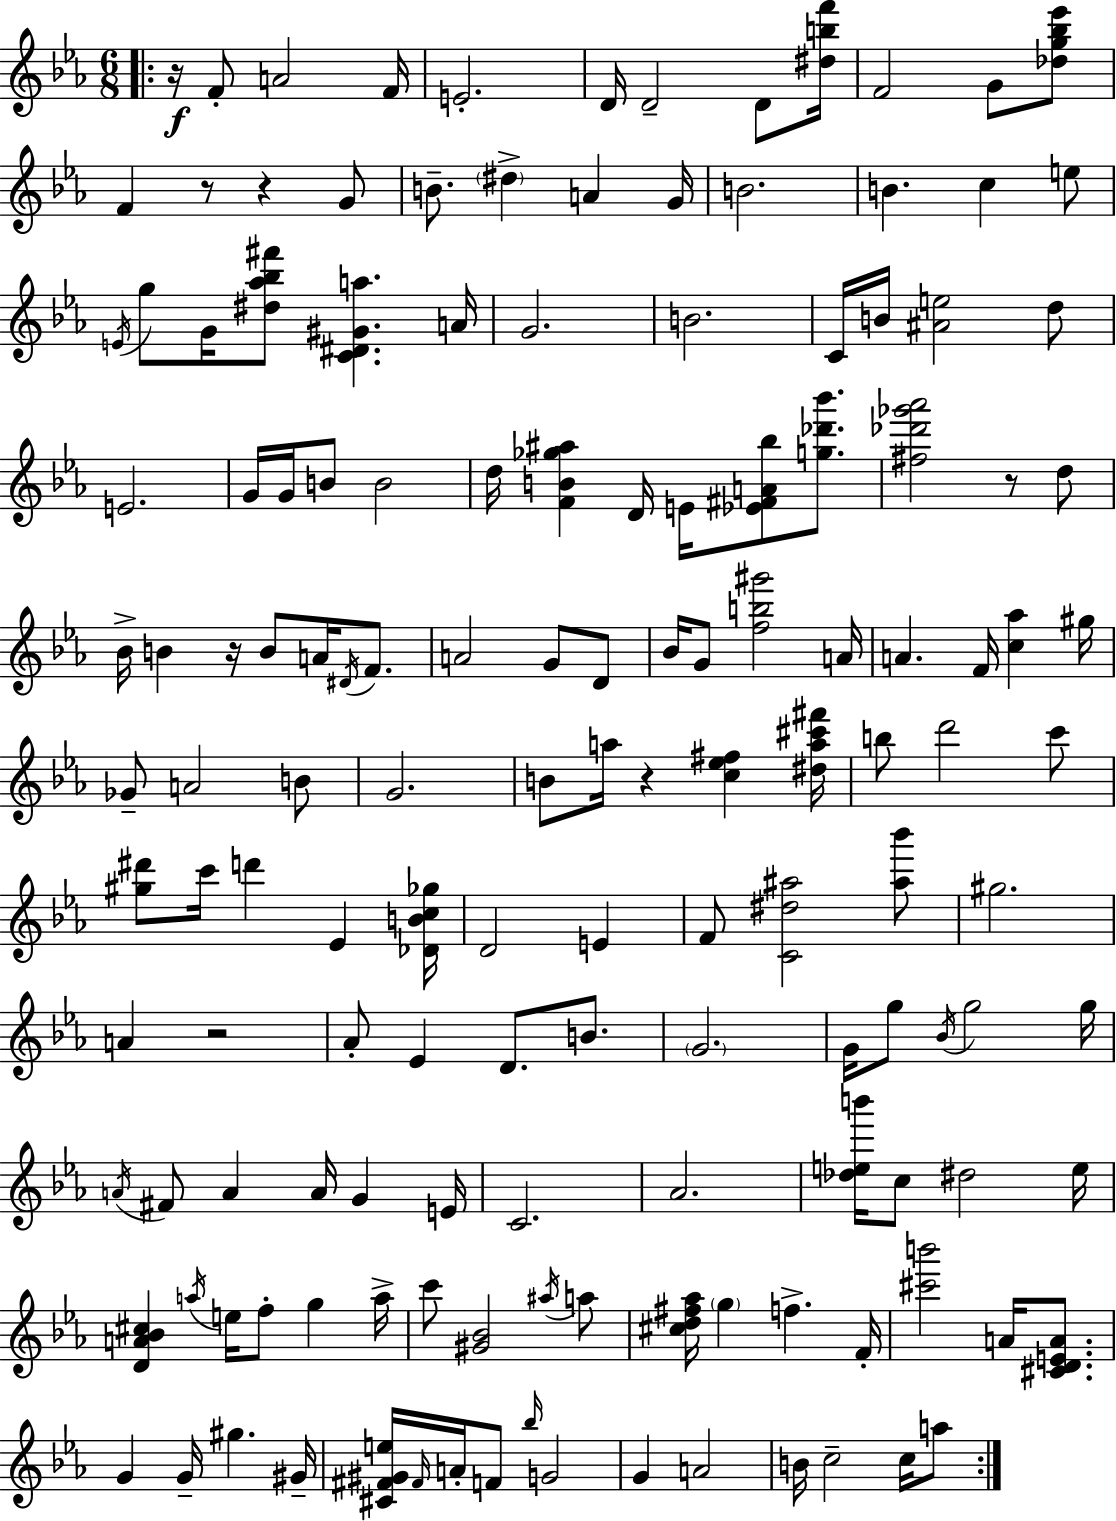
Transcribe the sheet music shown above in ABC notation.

X:1
T:
M:6/8
L:1/8
K:Cm
|: !f!z/2 .F =A4 F/2 | .=E6 | D/2 !tenuto!D4 D [^d=bf']/2 | F4 G [_dgbe'] |
F2 z z2 G | !tenuto!=B3/2 !accent!^d2 =A2 G/2 | =B6 | =B3 c2 =e |
{/=E/2} g G/2 [^dab^f'] [C^D^G=a]3 =A/2 | G6 | =B6 | C/2 =B/2 [^A=e]4 d |
=E6 | G/2 G/2 =B =B4 | d/2 [F=B_g^a]2 D/2 =E/2 [_E^F=A_b] [=g_d'_b']3/2 | [^f_d'_g'a']4 z =d |
!accent!B/2 =B2 z/2 =B =A/2 {/^D/2} F3/2 | =A4 G D | B/2 G [f=b^g']4 =A/2 | =A3 F/2 [c_a]2 ^g/2 |
!tenuto!_G =A4 =B | G6 | =B =a/2 z2 [ce^f]2 [^d=a^c'^f']/2 | =b d'4 c' |
[^g^d'] c'/2 =d'2 E2 [_D=Bc_g]/2 | D4 =E2 | F [C^d^a]4 [^ab'] | ^g6 |
=A2 z4 | .A E2 D3/2 =B3/2 | G6 | G/2 g {/B/2} g4 g/2 |
{/=A/2} ^F =A2 =A/2 G2 =E/2 | C6 | A6 | [_d=e=b']/2 c ^d4 =e/2 |
[D=AB^c]2 {/=a/2} =e/2 .f g2 !accent!=a/2 | c' [^GB]4 {/^a/2} =a | [^cd^fa]/2 g2 !accent!=f3 .=F/2 | [^c'=b']4 =A/2 [^CD=E=A]3/2 |
G2 !tenuto!G/2 ^g3 !tenuto!^G/2 | [^C^F^G=e]/2 {^F/2} .=A/2 =F {b/2} =G4 | G2 =A4 | =B/2 !tenuto!c4 c/2 =a :|